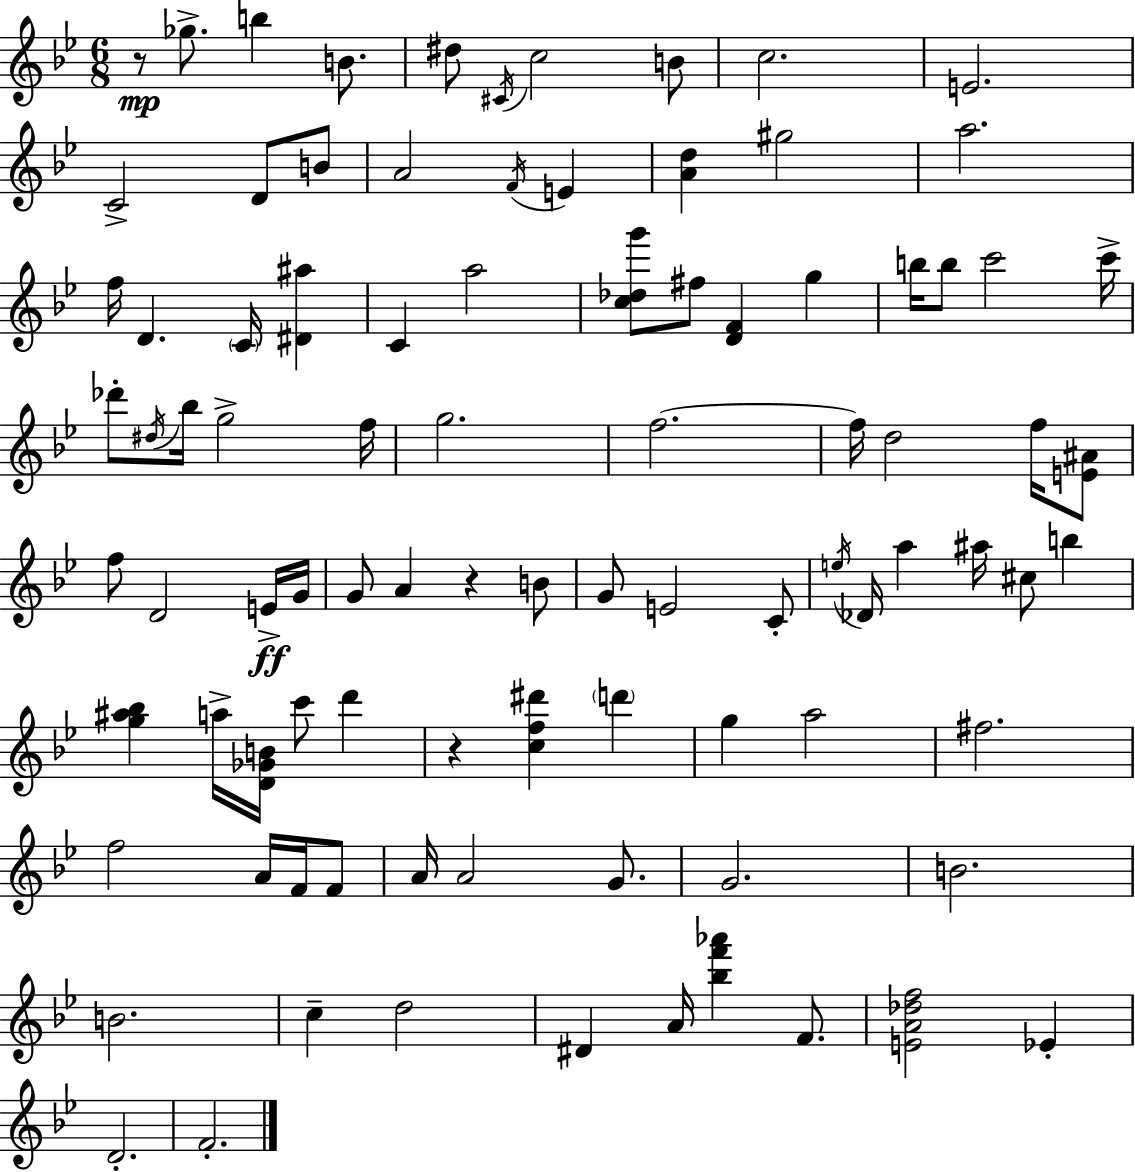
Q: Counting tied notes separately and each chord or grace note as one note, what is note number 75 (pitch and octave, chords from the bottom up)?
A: A4